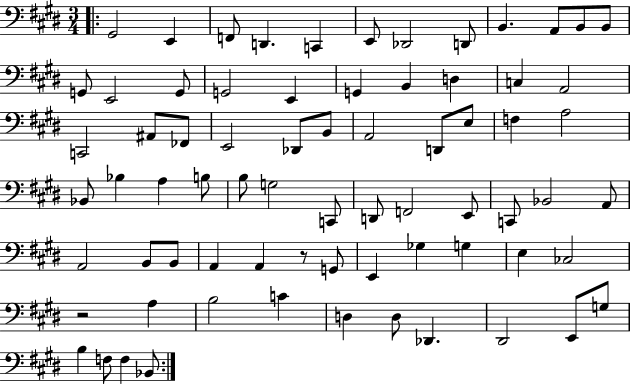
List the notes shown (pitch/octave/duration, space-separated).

G#2/h E2/q F2/e D2/q. C2/q E2/e Db2/h D2/e B2/q. A2/e B2/e B2/e G2/e E2/h G2/e G2/h E2/q G2/q B2/q D3/q C3/q A2/h C2/h A#2/e Fb2/e E2/h Db2/e B2/e A2/h D2/e E3/e F3/q A3/h Bb2/e Bb3/q A3/q B3/e B3/e G3/h C2/e D2/e F2/h E2/e C2/e Bb2/h A2/e A2/h B2/e B2/e A2/q A2/q R/e G2/e E2/q Gb3/q G3/q E3/q Cb3/h R/h A3/q B3/h C4/q D3/q D3/e Db2/q. D#2/h E2/e G3/e B3/q F3/e F3/q Bb2/e